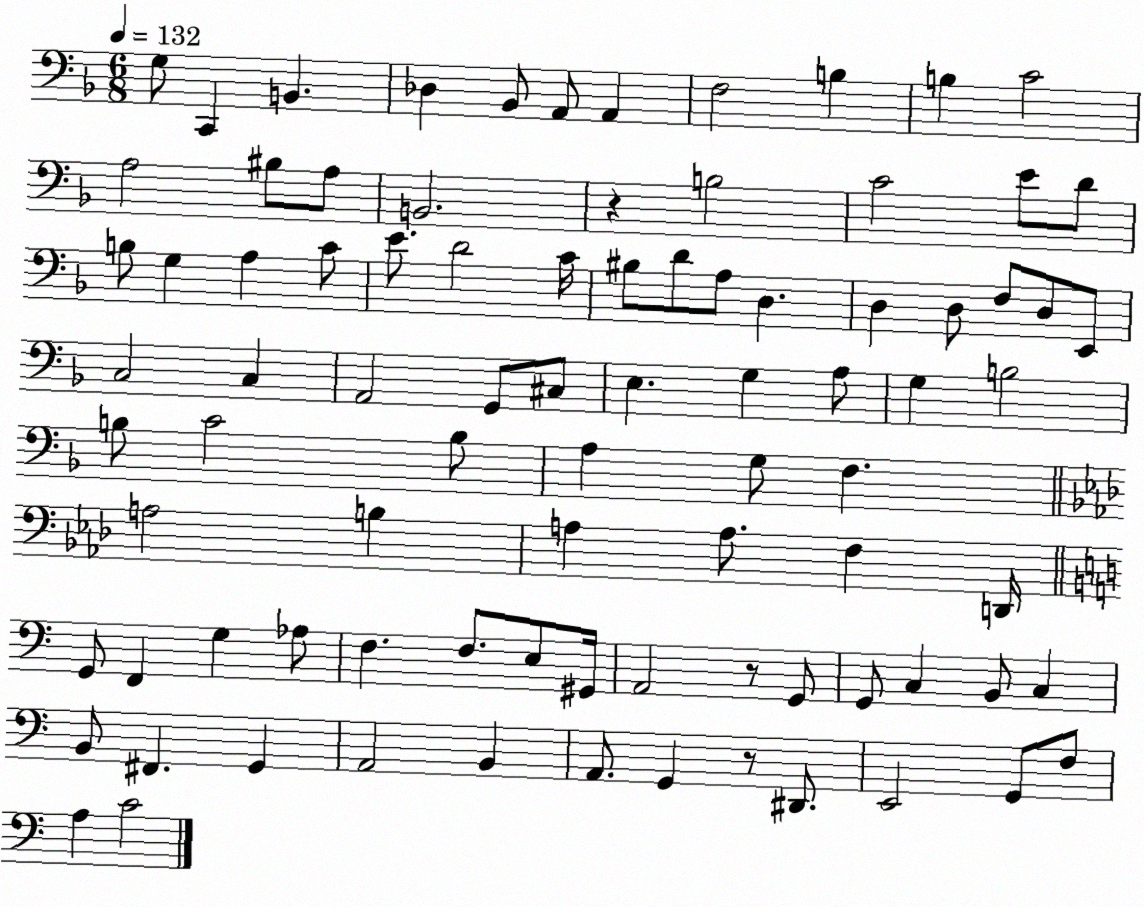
X:1
T:
M:6/8
L:1/8
Q:1/4=132
K:F clef=bass
G, C,,2 =B,,3 | _D,2 B,, A,, A,,2 | F,4 =B,2 | =B,2 C4 |
A,4 ^B, A, | =B,,6 | z2 =B,4 | C4 E D |
=B, G,2 A,2 C | E3/2 D4 C/2 | ^B, D A, D,3 | D,2 D, F, D, E,, |
C,4 C,2 | A,,4 G,, ^C, | E,3 G,2 A, | G,2 =B,4 |
=B, C4 =B, | A,2 G, F,3 ||
K:Ab clef=bass
=A,4 =B,2 | =A,2 =A,3/2 F,2 =D,,/2 ||
K:C clef=bass
G,, F,,2 G,2 _A, | F,3 F,3/2 E, ^G,,/2 | A,,4 z G,, | G,, C,2 B,, C,2 |
B,, ^F,,3 G,,2 | A,,4 B,,2 | A,,3/2 G,,2 z ^D,,3/2 | E,,4 G,, F, |
A,2 C4 |]